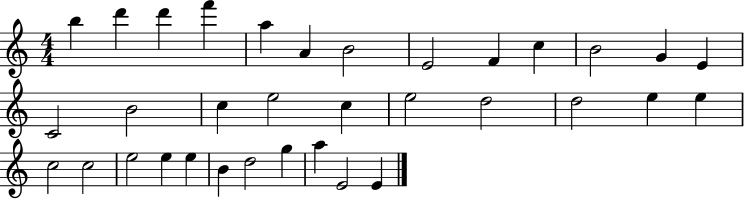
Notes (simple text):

B5/q D6/q D6/q F6/q A5/q A4/q B4/h E4/h F4/q C5/q B4/h G4/q E4/q C4/h B4/h C5/q E5/h C5/q E5/h D5/h D5/h E5/q E5/q C5/h C5/h E5/h E5/q E5/q B4/q D5/h G5/q A5/q E4/h E4/q